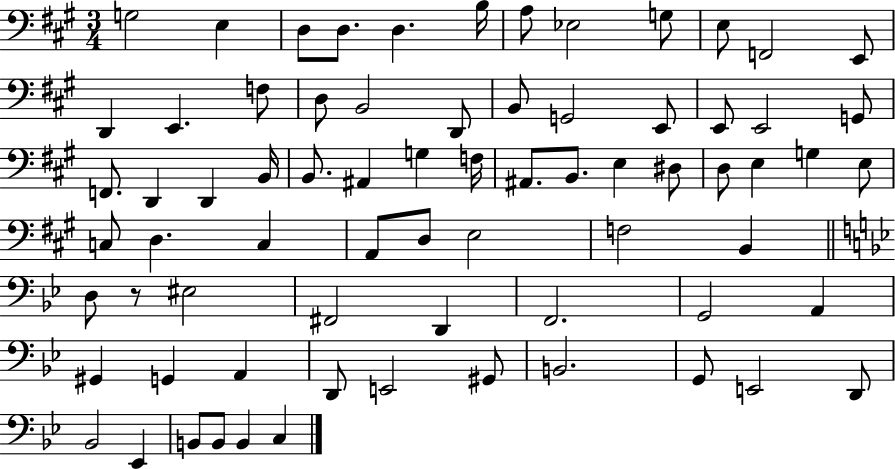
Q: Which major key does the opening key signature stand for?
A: A major